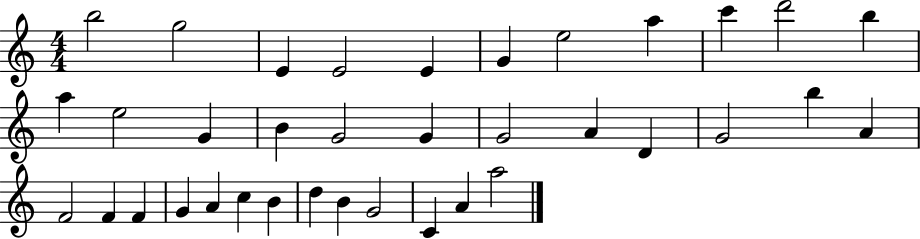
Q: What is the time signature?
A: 4/4